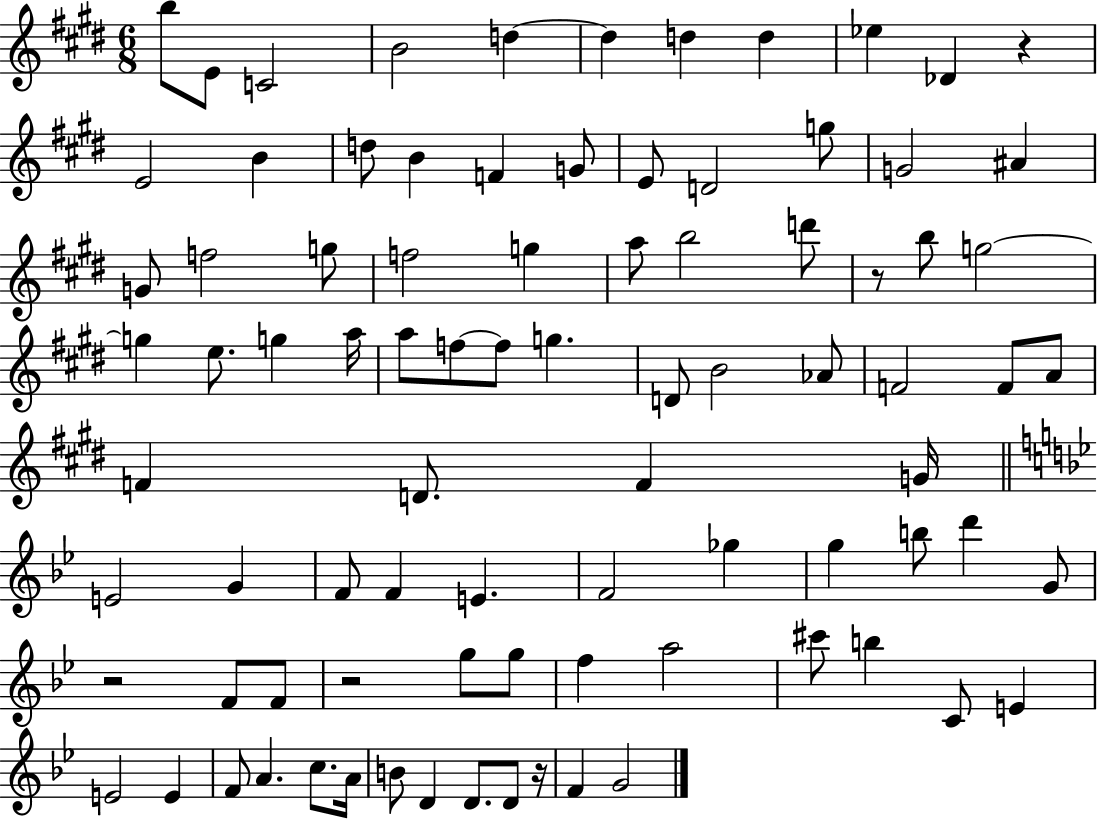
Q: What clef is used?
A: treble